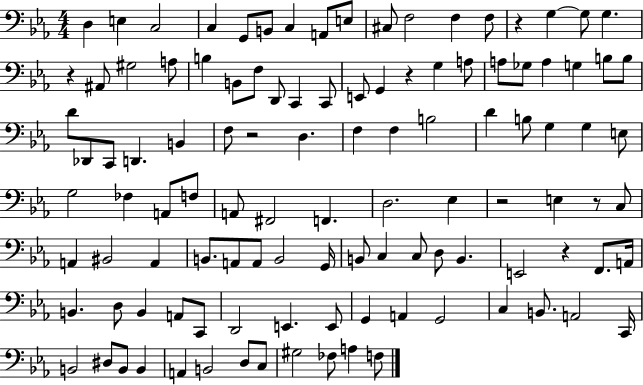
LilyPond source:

{
  \clef bass
  \numericTimeSignature
  \time 4/4
  \key ees \major
  d4 e4 c2 | c4 g,8 b,8 c4 a,8 e8 | cis8 f2 f4 f8 | r4 g4~ g8 g4. | \break r4 ais,8 gis2 a8 | b4 b,8 f8 d,8 c,4 c,8 | e,8 g,4 r4 g4 a8 | a8 ges8 a4 g4 b8 b8 | \break d'8 des,8 c,8 d,4. b,4 | f8 r2 d4. | f4 f4 b2 | d'4 b8 g4 g4 e8 | \break g2 fes4 a,8 f8 | a,8 fis,2 f,4. | d2. ees4 | r2 e4 r8 c8 | \break a,4 bis,2 a,4 | b,8. a,8 a,8 b,2 g,16 | b,8 c4 c8 d8 b,4. | e,2 r4 f,8. a,16 | \break b,4. d8 b,4 a,8 c,8 | d,2 e,4. e,8 | g,4 a,4 g,2 | c4 b,8. a,2 c,16 | \break b,2 dis8 b,8 b,4 | a,4 b,2 d8 c8 | gis2 fes8 a4 f8 | \bar "|."
}